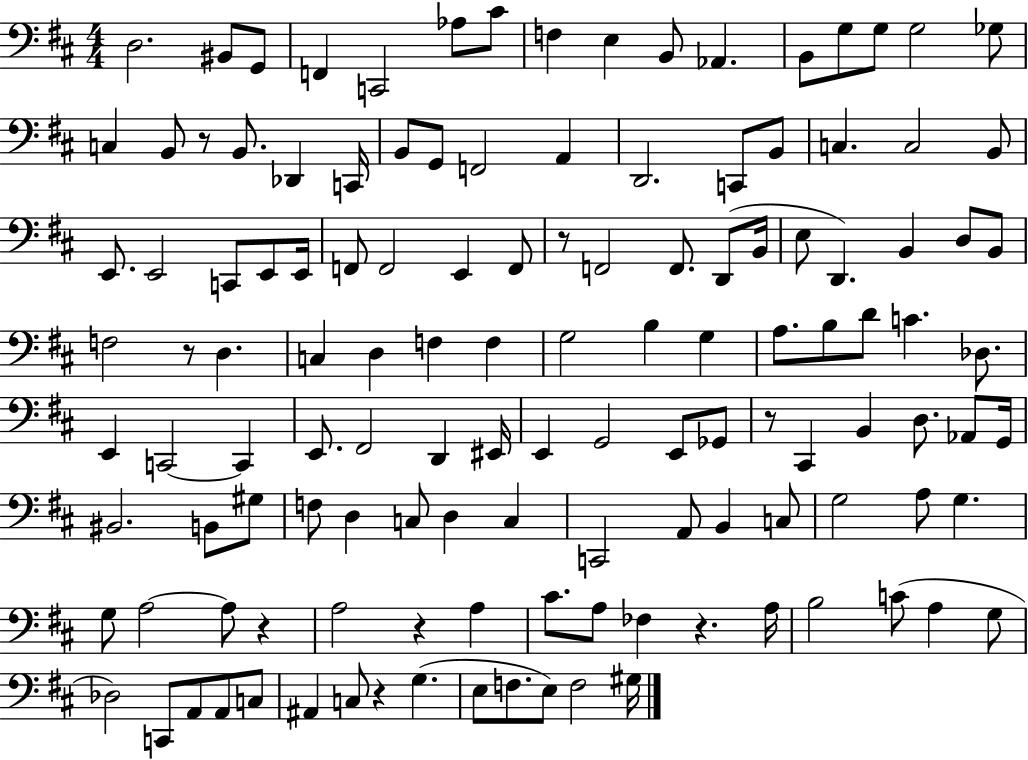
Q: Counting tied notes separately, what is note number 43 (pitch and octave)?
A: D2